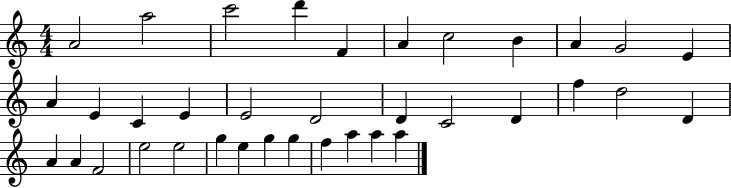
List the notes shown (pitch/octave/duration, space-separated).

A4/h A5/h C6/h D6/q F4/q A4/q C5/h B4/q A4/q G4/h E4/q A4/q E4/q C4/q E4/q E4/h D4/h D4/q C4/h D4/q F5/q D5/h D4/q A4/q A4/q F4/h E5/h E5/h G5/q E5/q G5/q G5/q F5/q A5/q A5/q A5/q